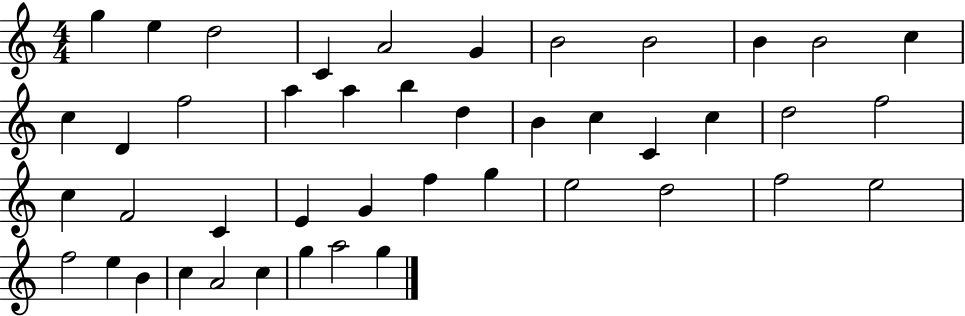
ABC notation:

X:1
T:
M:4/4
L:1/8
K:C
g2 e2 d4 | C2 A4 G2 | B4 B4 | B2 B4 c2 |
c2 D2 f4 | a2 a2 b2 d2 | B2 c2 C2 c2 | d4 f4 |
c2 F4 C2 | E2 G2 f2 g2 | e4 d4 | f4 e4 |
f4 e2 B2 | c2 A4 c2 | g2 a4 g2 |]